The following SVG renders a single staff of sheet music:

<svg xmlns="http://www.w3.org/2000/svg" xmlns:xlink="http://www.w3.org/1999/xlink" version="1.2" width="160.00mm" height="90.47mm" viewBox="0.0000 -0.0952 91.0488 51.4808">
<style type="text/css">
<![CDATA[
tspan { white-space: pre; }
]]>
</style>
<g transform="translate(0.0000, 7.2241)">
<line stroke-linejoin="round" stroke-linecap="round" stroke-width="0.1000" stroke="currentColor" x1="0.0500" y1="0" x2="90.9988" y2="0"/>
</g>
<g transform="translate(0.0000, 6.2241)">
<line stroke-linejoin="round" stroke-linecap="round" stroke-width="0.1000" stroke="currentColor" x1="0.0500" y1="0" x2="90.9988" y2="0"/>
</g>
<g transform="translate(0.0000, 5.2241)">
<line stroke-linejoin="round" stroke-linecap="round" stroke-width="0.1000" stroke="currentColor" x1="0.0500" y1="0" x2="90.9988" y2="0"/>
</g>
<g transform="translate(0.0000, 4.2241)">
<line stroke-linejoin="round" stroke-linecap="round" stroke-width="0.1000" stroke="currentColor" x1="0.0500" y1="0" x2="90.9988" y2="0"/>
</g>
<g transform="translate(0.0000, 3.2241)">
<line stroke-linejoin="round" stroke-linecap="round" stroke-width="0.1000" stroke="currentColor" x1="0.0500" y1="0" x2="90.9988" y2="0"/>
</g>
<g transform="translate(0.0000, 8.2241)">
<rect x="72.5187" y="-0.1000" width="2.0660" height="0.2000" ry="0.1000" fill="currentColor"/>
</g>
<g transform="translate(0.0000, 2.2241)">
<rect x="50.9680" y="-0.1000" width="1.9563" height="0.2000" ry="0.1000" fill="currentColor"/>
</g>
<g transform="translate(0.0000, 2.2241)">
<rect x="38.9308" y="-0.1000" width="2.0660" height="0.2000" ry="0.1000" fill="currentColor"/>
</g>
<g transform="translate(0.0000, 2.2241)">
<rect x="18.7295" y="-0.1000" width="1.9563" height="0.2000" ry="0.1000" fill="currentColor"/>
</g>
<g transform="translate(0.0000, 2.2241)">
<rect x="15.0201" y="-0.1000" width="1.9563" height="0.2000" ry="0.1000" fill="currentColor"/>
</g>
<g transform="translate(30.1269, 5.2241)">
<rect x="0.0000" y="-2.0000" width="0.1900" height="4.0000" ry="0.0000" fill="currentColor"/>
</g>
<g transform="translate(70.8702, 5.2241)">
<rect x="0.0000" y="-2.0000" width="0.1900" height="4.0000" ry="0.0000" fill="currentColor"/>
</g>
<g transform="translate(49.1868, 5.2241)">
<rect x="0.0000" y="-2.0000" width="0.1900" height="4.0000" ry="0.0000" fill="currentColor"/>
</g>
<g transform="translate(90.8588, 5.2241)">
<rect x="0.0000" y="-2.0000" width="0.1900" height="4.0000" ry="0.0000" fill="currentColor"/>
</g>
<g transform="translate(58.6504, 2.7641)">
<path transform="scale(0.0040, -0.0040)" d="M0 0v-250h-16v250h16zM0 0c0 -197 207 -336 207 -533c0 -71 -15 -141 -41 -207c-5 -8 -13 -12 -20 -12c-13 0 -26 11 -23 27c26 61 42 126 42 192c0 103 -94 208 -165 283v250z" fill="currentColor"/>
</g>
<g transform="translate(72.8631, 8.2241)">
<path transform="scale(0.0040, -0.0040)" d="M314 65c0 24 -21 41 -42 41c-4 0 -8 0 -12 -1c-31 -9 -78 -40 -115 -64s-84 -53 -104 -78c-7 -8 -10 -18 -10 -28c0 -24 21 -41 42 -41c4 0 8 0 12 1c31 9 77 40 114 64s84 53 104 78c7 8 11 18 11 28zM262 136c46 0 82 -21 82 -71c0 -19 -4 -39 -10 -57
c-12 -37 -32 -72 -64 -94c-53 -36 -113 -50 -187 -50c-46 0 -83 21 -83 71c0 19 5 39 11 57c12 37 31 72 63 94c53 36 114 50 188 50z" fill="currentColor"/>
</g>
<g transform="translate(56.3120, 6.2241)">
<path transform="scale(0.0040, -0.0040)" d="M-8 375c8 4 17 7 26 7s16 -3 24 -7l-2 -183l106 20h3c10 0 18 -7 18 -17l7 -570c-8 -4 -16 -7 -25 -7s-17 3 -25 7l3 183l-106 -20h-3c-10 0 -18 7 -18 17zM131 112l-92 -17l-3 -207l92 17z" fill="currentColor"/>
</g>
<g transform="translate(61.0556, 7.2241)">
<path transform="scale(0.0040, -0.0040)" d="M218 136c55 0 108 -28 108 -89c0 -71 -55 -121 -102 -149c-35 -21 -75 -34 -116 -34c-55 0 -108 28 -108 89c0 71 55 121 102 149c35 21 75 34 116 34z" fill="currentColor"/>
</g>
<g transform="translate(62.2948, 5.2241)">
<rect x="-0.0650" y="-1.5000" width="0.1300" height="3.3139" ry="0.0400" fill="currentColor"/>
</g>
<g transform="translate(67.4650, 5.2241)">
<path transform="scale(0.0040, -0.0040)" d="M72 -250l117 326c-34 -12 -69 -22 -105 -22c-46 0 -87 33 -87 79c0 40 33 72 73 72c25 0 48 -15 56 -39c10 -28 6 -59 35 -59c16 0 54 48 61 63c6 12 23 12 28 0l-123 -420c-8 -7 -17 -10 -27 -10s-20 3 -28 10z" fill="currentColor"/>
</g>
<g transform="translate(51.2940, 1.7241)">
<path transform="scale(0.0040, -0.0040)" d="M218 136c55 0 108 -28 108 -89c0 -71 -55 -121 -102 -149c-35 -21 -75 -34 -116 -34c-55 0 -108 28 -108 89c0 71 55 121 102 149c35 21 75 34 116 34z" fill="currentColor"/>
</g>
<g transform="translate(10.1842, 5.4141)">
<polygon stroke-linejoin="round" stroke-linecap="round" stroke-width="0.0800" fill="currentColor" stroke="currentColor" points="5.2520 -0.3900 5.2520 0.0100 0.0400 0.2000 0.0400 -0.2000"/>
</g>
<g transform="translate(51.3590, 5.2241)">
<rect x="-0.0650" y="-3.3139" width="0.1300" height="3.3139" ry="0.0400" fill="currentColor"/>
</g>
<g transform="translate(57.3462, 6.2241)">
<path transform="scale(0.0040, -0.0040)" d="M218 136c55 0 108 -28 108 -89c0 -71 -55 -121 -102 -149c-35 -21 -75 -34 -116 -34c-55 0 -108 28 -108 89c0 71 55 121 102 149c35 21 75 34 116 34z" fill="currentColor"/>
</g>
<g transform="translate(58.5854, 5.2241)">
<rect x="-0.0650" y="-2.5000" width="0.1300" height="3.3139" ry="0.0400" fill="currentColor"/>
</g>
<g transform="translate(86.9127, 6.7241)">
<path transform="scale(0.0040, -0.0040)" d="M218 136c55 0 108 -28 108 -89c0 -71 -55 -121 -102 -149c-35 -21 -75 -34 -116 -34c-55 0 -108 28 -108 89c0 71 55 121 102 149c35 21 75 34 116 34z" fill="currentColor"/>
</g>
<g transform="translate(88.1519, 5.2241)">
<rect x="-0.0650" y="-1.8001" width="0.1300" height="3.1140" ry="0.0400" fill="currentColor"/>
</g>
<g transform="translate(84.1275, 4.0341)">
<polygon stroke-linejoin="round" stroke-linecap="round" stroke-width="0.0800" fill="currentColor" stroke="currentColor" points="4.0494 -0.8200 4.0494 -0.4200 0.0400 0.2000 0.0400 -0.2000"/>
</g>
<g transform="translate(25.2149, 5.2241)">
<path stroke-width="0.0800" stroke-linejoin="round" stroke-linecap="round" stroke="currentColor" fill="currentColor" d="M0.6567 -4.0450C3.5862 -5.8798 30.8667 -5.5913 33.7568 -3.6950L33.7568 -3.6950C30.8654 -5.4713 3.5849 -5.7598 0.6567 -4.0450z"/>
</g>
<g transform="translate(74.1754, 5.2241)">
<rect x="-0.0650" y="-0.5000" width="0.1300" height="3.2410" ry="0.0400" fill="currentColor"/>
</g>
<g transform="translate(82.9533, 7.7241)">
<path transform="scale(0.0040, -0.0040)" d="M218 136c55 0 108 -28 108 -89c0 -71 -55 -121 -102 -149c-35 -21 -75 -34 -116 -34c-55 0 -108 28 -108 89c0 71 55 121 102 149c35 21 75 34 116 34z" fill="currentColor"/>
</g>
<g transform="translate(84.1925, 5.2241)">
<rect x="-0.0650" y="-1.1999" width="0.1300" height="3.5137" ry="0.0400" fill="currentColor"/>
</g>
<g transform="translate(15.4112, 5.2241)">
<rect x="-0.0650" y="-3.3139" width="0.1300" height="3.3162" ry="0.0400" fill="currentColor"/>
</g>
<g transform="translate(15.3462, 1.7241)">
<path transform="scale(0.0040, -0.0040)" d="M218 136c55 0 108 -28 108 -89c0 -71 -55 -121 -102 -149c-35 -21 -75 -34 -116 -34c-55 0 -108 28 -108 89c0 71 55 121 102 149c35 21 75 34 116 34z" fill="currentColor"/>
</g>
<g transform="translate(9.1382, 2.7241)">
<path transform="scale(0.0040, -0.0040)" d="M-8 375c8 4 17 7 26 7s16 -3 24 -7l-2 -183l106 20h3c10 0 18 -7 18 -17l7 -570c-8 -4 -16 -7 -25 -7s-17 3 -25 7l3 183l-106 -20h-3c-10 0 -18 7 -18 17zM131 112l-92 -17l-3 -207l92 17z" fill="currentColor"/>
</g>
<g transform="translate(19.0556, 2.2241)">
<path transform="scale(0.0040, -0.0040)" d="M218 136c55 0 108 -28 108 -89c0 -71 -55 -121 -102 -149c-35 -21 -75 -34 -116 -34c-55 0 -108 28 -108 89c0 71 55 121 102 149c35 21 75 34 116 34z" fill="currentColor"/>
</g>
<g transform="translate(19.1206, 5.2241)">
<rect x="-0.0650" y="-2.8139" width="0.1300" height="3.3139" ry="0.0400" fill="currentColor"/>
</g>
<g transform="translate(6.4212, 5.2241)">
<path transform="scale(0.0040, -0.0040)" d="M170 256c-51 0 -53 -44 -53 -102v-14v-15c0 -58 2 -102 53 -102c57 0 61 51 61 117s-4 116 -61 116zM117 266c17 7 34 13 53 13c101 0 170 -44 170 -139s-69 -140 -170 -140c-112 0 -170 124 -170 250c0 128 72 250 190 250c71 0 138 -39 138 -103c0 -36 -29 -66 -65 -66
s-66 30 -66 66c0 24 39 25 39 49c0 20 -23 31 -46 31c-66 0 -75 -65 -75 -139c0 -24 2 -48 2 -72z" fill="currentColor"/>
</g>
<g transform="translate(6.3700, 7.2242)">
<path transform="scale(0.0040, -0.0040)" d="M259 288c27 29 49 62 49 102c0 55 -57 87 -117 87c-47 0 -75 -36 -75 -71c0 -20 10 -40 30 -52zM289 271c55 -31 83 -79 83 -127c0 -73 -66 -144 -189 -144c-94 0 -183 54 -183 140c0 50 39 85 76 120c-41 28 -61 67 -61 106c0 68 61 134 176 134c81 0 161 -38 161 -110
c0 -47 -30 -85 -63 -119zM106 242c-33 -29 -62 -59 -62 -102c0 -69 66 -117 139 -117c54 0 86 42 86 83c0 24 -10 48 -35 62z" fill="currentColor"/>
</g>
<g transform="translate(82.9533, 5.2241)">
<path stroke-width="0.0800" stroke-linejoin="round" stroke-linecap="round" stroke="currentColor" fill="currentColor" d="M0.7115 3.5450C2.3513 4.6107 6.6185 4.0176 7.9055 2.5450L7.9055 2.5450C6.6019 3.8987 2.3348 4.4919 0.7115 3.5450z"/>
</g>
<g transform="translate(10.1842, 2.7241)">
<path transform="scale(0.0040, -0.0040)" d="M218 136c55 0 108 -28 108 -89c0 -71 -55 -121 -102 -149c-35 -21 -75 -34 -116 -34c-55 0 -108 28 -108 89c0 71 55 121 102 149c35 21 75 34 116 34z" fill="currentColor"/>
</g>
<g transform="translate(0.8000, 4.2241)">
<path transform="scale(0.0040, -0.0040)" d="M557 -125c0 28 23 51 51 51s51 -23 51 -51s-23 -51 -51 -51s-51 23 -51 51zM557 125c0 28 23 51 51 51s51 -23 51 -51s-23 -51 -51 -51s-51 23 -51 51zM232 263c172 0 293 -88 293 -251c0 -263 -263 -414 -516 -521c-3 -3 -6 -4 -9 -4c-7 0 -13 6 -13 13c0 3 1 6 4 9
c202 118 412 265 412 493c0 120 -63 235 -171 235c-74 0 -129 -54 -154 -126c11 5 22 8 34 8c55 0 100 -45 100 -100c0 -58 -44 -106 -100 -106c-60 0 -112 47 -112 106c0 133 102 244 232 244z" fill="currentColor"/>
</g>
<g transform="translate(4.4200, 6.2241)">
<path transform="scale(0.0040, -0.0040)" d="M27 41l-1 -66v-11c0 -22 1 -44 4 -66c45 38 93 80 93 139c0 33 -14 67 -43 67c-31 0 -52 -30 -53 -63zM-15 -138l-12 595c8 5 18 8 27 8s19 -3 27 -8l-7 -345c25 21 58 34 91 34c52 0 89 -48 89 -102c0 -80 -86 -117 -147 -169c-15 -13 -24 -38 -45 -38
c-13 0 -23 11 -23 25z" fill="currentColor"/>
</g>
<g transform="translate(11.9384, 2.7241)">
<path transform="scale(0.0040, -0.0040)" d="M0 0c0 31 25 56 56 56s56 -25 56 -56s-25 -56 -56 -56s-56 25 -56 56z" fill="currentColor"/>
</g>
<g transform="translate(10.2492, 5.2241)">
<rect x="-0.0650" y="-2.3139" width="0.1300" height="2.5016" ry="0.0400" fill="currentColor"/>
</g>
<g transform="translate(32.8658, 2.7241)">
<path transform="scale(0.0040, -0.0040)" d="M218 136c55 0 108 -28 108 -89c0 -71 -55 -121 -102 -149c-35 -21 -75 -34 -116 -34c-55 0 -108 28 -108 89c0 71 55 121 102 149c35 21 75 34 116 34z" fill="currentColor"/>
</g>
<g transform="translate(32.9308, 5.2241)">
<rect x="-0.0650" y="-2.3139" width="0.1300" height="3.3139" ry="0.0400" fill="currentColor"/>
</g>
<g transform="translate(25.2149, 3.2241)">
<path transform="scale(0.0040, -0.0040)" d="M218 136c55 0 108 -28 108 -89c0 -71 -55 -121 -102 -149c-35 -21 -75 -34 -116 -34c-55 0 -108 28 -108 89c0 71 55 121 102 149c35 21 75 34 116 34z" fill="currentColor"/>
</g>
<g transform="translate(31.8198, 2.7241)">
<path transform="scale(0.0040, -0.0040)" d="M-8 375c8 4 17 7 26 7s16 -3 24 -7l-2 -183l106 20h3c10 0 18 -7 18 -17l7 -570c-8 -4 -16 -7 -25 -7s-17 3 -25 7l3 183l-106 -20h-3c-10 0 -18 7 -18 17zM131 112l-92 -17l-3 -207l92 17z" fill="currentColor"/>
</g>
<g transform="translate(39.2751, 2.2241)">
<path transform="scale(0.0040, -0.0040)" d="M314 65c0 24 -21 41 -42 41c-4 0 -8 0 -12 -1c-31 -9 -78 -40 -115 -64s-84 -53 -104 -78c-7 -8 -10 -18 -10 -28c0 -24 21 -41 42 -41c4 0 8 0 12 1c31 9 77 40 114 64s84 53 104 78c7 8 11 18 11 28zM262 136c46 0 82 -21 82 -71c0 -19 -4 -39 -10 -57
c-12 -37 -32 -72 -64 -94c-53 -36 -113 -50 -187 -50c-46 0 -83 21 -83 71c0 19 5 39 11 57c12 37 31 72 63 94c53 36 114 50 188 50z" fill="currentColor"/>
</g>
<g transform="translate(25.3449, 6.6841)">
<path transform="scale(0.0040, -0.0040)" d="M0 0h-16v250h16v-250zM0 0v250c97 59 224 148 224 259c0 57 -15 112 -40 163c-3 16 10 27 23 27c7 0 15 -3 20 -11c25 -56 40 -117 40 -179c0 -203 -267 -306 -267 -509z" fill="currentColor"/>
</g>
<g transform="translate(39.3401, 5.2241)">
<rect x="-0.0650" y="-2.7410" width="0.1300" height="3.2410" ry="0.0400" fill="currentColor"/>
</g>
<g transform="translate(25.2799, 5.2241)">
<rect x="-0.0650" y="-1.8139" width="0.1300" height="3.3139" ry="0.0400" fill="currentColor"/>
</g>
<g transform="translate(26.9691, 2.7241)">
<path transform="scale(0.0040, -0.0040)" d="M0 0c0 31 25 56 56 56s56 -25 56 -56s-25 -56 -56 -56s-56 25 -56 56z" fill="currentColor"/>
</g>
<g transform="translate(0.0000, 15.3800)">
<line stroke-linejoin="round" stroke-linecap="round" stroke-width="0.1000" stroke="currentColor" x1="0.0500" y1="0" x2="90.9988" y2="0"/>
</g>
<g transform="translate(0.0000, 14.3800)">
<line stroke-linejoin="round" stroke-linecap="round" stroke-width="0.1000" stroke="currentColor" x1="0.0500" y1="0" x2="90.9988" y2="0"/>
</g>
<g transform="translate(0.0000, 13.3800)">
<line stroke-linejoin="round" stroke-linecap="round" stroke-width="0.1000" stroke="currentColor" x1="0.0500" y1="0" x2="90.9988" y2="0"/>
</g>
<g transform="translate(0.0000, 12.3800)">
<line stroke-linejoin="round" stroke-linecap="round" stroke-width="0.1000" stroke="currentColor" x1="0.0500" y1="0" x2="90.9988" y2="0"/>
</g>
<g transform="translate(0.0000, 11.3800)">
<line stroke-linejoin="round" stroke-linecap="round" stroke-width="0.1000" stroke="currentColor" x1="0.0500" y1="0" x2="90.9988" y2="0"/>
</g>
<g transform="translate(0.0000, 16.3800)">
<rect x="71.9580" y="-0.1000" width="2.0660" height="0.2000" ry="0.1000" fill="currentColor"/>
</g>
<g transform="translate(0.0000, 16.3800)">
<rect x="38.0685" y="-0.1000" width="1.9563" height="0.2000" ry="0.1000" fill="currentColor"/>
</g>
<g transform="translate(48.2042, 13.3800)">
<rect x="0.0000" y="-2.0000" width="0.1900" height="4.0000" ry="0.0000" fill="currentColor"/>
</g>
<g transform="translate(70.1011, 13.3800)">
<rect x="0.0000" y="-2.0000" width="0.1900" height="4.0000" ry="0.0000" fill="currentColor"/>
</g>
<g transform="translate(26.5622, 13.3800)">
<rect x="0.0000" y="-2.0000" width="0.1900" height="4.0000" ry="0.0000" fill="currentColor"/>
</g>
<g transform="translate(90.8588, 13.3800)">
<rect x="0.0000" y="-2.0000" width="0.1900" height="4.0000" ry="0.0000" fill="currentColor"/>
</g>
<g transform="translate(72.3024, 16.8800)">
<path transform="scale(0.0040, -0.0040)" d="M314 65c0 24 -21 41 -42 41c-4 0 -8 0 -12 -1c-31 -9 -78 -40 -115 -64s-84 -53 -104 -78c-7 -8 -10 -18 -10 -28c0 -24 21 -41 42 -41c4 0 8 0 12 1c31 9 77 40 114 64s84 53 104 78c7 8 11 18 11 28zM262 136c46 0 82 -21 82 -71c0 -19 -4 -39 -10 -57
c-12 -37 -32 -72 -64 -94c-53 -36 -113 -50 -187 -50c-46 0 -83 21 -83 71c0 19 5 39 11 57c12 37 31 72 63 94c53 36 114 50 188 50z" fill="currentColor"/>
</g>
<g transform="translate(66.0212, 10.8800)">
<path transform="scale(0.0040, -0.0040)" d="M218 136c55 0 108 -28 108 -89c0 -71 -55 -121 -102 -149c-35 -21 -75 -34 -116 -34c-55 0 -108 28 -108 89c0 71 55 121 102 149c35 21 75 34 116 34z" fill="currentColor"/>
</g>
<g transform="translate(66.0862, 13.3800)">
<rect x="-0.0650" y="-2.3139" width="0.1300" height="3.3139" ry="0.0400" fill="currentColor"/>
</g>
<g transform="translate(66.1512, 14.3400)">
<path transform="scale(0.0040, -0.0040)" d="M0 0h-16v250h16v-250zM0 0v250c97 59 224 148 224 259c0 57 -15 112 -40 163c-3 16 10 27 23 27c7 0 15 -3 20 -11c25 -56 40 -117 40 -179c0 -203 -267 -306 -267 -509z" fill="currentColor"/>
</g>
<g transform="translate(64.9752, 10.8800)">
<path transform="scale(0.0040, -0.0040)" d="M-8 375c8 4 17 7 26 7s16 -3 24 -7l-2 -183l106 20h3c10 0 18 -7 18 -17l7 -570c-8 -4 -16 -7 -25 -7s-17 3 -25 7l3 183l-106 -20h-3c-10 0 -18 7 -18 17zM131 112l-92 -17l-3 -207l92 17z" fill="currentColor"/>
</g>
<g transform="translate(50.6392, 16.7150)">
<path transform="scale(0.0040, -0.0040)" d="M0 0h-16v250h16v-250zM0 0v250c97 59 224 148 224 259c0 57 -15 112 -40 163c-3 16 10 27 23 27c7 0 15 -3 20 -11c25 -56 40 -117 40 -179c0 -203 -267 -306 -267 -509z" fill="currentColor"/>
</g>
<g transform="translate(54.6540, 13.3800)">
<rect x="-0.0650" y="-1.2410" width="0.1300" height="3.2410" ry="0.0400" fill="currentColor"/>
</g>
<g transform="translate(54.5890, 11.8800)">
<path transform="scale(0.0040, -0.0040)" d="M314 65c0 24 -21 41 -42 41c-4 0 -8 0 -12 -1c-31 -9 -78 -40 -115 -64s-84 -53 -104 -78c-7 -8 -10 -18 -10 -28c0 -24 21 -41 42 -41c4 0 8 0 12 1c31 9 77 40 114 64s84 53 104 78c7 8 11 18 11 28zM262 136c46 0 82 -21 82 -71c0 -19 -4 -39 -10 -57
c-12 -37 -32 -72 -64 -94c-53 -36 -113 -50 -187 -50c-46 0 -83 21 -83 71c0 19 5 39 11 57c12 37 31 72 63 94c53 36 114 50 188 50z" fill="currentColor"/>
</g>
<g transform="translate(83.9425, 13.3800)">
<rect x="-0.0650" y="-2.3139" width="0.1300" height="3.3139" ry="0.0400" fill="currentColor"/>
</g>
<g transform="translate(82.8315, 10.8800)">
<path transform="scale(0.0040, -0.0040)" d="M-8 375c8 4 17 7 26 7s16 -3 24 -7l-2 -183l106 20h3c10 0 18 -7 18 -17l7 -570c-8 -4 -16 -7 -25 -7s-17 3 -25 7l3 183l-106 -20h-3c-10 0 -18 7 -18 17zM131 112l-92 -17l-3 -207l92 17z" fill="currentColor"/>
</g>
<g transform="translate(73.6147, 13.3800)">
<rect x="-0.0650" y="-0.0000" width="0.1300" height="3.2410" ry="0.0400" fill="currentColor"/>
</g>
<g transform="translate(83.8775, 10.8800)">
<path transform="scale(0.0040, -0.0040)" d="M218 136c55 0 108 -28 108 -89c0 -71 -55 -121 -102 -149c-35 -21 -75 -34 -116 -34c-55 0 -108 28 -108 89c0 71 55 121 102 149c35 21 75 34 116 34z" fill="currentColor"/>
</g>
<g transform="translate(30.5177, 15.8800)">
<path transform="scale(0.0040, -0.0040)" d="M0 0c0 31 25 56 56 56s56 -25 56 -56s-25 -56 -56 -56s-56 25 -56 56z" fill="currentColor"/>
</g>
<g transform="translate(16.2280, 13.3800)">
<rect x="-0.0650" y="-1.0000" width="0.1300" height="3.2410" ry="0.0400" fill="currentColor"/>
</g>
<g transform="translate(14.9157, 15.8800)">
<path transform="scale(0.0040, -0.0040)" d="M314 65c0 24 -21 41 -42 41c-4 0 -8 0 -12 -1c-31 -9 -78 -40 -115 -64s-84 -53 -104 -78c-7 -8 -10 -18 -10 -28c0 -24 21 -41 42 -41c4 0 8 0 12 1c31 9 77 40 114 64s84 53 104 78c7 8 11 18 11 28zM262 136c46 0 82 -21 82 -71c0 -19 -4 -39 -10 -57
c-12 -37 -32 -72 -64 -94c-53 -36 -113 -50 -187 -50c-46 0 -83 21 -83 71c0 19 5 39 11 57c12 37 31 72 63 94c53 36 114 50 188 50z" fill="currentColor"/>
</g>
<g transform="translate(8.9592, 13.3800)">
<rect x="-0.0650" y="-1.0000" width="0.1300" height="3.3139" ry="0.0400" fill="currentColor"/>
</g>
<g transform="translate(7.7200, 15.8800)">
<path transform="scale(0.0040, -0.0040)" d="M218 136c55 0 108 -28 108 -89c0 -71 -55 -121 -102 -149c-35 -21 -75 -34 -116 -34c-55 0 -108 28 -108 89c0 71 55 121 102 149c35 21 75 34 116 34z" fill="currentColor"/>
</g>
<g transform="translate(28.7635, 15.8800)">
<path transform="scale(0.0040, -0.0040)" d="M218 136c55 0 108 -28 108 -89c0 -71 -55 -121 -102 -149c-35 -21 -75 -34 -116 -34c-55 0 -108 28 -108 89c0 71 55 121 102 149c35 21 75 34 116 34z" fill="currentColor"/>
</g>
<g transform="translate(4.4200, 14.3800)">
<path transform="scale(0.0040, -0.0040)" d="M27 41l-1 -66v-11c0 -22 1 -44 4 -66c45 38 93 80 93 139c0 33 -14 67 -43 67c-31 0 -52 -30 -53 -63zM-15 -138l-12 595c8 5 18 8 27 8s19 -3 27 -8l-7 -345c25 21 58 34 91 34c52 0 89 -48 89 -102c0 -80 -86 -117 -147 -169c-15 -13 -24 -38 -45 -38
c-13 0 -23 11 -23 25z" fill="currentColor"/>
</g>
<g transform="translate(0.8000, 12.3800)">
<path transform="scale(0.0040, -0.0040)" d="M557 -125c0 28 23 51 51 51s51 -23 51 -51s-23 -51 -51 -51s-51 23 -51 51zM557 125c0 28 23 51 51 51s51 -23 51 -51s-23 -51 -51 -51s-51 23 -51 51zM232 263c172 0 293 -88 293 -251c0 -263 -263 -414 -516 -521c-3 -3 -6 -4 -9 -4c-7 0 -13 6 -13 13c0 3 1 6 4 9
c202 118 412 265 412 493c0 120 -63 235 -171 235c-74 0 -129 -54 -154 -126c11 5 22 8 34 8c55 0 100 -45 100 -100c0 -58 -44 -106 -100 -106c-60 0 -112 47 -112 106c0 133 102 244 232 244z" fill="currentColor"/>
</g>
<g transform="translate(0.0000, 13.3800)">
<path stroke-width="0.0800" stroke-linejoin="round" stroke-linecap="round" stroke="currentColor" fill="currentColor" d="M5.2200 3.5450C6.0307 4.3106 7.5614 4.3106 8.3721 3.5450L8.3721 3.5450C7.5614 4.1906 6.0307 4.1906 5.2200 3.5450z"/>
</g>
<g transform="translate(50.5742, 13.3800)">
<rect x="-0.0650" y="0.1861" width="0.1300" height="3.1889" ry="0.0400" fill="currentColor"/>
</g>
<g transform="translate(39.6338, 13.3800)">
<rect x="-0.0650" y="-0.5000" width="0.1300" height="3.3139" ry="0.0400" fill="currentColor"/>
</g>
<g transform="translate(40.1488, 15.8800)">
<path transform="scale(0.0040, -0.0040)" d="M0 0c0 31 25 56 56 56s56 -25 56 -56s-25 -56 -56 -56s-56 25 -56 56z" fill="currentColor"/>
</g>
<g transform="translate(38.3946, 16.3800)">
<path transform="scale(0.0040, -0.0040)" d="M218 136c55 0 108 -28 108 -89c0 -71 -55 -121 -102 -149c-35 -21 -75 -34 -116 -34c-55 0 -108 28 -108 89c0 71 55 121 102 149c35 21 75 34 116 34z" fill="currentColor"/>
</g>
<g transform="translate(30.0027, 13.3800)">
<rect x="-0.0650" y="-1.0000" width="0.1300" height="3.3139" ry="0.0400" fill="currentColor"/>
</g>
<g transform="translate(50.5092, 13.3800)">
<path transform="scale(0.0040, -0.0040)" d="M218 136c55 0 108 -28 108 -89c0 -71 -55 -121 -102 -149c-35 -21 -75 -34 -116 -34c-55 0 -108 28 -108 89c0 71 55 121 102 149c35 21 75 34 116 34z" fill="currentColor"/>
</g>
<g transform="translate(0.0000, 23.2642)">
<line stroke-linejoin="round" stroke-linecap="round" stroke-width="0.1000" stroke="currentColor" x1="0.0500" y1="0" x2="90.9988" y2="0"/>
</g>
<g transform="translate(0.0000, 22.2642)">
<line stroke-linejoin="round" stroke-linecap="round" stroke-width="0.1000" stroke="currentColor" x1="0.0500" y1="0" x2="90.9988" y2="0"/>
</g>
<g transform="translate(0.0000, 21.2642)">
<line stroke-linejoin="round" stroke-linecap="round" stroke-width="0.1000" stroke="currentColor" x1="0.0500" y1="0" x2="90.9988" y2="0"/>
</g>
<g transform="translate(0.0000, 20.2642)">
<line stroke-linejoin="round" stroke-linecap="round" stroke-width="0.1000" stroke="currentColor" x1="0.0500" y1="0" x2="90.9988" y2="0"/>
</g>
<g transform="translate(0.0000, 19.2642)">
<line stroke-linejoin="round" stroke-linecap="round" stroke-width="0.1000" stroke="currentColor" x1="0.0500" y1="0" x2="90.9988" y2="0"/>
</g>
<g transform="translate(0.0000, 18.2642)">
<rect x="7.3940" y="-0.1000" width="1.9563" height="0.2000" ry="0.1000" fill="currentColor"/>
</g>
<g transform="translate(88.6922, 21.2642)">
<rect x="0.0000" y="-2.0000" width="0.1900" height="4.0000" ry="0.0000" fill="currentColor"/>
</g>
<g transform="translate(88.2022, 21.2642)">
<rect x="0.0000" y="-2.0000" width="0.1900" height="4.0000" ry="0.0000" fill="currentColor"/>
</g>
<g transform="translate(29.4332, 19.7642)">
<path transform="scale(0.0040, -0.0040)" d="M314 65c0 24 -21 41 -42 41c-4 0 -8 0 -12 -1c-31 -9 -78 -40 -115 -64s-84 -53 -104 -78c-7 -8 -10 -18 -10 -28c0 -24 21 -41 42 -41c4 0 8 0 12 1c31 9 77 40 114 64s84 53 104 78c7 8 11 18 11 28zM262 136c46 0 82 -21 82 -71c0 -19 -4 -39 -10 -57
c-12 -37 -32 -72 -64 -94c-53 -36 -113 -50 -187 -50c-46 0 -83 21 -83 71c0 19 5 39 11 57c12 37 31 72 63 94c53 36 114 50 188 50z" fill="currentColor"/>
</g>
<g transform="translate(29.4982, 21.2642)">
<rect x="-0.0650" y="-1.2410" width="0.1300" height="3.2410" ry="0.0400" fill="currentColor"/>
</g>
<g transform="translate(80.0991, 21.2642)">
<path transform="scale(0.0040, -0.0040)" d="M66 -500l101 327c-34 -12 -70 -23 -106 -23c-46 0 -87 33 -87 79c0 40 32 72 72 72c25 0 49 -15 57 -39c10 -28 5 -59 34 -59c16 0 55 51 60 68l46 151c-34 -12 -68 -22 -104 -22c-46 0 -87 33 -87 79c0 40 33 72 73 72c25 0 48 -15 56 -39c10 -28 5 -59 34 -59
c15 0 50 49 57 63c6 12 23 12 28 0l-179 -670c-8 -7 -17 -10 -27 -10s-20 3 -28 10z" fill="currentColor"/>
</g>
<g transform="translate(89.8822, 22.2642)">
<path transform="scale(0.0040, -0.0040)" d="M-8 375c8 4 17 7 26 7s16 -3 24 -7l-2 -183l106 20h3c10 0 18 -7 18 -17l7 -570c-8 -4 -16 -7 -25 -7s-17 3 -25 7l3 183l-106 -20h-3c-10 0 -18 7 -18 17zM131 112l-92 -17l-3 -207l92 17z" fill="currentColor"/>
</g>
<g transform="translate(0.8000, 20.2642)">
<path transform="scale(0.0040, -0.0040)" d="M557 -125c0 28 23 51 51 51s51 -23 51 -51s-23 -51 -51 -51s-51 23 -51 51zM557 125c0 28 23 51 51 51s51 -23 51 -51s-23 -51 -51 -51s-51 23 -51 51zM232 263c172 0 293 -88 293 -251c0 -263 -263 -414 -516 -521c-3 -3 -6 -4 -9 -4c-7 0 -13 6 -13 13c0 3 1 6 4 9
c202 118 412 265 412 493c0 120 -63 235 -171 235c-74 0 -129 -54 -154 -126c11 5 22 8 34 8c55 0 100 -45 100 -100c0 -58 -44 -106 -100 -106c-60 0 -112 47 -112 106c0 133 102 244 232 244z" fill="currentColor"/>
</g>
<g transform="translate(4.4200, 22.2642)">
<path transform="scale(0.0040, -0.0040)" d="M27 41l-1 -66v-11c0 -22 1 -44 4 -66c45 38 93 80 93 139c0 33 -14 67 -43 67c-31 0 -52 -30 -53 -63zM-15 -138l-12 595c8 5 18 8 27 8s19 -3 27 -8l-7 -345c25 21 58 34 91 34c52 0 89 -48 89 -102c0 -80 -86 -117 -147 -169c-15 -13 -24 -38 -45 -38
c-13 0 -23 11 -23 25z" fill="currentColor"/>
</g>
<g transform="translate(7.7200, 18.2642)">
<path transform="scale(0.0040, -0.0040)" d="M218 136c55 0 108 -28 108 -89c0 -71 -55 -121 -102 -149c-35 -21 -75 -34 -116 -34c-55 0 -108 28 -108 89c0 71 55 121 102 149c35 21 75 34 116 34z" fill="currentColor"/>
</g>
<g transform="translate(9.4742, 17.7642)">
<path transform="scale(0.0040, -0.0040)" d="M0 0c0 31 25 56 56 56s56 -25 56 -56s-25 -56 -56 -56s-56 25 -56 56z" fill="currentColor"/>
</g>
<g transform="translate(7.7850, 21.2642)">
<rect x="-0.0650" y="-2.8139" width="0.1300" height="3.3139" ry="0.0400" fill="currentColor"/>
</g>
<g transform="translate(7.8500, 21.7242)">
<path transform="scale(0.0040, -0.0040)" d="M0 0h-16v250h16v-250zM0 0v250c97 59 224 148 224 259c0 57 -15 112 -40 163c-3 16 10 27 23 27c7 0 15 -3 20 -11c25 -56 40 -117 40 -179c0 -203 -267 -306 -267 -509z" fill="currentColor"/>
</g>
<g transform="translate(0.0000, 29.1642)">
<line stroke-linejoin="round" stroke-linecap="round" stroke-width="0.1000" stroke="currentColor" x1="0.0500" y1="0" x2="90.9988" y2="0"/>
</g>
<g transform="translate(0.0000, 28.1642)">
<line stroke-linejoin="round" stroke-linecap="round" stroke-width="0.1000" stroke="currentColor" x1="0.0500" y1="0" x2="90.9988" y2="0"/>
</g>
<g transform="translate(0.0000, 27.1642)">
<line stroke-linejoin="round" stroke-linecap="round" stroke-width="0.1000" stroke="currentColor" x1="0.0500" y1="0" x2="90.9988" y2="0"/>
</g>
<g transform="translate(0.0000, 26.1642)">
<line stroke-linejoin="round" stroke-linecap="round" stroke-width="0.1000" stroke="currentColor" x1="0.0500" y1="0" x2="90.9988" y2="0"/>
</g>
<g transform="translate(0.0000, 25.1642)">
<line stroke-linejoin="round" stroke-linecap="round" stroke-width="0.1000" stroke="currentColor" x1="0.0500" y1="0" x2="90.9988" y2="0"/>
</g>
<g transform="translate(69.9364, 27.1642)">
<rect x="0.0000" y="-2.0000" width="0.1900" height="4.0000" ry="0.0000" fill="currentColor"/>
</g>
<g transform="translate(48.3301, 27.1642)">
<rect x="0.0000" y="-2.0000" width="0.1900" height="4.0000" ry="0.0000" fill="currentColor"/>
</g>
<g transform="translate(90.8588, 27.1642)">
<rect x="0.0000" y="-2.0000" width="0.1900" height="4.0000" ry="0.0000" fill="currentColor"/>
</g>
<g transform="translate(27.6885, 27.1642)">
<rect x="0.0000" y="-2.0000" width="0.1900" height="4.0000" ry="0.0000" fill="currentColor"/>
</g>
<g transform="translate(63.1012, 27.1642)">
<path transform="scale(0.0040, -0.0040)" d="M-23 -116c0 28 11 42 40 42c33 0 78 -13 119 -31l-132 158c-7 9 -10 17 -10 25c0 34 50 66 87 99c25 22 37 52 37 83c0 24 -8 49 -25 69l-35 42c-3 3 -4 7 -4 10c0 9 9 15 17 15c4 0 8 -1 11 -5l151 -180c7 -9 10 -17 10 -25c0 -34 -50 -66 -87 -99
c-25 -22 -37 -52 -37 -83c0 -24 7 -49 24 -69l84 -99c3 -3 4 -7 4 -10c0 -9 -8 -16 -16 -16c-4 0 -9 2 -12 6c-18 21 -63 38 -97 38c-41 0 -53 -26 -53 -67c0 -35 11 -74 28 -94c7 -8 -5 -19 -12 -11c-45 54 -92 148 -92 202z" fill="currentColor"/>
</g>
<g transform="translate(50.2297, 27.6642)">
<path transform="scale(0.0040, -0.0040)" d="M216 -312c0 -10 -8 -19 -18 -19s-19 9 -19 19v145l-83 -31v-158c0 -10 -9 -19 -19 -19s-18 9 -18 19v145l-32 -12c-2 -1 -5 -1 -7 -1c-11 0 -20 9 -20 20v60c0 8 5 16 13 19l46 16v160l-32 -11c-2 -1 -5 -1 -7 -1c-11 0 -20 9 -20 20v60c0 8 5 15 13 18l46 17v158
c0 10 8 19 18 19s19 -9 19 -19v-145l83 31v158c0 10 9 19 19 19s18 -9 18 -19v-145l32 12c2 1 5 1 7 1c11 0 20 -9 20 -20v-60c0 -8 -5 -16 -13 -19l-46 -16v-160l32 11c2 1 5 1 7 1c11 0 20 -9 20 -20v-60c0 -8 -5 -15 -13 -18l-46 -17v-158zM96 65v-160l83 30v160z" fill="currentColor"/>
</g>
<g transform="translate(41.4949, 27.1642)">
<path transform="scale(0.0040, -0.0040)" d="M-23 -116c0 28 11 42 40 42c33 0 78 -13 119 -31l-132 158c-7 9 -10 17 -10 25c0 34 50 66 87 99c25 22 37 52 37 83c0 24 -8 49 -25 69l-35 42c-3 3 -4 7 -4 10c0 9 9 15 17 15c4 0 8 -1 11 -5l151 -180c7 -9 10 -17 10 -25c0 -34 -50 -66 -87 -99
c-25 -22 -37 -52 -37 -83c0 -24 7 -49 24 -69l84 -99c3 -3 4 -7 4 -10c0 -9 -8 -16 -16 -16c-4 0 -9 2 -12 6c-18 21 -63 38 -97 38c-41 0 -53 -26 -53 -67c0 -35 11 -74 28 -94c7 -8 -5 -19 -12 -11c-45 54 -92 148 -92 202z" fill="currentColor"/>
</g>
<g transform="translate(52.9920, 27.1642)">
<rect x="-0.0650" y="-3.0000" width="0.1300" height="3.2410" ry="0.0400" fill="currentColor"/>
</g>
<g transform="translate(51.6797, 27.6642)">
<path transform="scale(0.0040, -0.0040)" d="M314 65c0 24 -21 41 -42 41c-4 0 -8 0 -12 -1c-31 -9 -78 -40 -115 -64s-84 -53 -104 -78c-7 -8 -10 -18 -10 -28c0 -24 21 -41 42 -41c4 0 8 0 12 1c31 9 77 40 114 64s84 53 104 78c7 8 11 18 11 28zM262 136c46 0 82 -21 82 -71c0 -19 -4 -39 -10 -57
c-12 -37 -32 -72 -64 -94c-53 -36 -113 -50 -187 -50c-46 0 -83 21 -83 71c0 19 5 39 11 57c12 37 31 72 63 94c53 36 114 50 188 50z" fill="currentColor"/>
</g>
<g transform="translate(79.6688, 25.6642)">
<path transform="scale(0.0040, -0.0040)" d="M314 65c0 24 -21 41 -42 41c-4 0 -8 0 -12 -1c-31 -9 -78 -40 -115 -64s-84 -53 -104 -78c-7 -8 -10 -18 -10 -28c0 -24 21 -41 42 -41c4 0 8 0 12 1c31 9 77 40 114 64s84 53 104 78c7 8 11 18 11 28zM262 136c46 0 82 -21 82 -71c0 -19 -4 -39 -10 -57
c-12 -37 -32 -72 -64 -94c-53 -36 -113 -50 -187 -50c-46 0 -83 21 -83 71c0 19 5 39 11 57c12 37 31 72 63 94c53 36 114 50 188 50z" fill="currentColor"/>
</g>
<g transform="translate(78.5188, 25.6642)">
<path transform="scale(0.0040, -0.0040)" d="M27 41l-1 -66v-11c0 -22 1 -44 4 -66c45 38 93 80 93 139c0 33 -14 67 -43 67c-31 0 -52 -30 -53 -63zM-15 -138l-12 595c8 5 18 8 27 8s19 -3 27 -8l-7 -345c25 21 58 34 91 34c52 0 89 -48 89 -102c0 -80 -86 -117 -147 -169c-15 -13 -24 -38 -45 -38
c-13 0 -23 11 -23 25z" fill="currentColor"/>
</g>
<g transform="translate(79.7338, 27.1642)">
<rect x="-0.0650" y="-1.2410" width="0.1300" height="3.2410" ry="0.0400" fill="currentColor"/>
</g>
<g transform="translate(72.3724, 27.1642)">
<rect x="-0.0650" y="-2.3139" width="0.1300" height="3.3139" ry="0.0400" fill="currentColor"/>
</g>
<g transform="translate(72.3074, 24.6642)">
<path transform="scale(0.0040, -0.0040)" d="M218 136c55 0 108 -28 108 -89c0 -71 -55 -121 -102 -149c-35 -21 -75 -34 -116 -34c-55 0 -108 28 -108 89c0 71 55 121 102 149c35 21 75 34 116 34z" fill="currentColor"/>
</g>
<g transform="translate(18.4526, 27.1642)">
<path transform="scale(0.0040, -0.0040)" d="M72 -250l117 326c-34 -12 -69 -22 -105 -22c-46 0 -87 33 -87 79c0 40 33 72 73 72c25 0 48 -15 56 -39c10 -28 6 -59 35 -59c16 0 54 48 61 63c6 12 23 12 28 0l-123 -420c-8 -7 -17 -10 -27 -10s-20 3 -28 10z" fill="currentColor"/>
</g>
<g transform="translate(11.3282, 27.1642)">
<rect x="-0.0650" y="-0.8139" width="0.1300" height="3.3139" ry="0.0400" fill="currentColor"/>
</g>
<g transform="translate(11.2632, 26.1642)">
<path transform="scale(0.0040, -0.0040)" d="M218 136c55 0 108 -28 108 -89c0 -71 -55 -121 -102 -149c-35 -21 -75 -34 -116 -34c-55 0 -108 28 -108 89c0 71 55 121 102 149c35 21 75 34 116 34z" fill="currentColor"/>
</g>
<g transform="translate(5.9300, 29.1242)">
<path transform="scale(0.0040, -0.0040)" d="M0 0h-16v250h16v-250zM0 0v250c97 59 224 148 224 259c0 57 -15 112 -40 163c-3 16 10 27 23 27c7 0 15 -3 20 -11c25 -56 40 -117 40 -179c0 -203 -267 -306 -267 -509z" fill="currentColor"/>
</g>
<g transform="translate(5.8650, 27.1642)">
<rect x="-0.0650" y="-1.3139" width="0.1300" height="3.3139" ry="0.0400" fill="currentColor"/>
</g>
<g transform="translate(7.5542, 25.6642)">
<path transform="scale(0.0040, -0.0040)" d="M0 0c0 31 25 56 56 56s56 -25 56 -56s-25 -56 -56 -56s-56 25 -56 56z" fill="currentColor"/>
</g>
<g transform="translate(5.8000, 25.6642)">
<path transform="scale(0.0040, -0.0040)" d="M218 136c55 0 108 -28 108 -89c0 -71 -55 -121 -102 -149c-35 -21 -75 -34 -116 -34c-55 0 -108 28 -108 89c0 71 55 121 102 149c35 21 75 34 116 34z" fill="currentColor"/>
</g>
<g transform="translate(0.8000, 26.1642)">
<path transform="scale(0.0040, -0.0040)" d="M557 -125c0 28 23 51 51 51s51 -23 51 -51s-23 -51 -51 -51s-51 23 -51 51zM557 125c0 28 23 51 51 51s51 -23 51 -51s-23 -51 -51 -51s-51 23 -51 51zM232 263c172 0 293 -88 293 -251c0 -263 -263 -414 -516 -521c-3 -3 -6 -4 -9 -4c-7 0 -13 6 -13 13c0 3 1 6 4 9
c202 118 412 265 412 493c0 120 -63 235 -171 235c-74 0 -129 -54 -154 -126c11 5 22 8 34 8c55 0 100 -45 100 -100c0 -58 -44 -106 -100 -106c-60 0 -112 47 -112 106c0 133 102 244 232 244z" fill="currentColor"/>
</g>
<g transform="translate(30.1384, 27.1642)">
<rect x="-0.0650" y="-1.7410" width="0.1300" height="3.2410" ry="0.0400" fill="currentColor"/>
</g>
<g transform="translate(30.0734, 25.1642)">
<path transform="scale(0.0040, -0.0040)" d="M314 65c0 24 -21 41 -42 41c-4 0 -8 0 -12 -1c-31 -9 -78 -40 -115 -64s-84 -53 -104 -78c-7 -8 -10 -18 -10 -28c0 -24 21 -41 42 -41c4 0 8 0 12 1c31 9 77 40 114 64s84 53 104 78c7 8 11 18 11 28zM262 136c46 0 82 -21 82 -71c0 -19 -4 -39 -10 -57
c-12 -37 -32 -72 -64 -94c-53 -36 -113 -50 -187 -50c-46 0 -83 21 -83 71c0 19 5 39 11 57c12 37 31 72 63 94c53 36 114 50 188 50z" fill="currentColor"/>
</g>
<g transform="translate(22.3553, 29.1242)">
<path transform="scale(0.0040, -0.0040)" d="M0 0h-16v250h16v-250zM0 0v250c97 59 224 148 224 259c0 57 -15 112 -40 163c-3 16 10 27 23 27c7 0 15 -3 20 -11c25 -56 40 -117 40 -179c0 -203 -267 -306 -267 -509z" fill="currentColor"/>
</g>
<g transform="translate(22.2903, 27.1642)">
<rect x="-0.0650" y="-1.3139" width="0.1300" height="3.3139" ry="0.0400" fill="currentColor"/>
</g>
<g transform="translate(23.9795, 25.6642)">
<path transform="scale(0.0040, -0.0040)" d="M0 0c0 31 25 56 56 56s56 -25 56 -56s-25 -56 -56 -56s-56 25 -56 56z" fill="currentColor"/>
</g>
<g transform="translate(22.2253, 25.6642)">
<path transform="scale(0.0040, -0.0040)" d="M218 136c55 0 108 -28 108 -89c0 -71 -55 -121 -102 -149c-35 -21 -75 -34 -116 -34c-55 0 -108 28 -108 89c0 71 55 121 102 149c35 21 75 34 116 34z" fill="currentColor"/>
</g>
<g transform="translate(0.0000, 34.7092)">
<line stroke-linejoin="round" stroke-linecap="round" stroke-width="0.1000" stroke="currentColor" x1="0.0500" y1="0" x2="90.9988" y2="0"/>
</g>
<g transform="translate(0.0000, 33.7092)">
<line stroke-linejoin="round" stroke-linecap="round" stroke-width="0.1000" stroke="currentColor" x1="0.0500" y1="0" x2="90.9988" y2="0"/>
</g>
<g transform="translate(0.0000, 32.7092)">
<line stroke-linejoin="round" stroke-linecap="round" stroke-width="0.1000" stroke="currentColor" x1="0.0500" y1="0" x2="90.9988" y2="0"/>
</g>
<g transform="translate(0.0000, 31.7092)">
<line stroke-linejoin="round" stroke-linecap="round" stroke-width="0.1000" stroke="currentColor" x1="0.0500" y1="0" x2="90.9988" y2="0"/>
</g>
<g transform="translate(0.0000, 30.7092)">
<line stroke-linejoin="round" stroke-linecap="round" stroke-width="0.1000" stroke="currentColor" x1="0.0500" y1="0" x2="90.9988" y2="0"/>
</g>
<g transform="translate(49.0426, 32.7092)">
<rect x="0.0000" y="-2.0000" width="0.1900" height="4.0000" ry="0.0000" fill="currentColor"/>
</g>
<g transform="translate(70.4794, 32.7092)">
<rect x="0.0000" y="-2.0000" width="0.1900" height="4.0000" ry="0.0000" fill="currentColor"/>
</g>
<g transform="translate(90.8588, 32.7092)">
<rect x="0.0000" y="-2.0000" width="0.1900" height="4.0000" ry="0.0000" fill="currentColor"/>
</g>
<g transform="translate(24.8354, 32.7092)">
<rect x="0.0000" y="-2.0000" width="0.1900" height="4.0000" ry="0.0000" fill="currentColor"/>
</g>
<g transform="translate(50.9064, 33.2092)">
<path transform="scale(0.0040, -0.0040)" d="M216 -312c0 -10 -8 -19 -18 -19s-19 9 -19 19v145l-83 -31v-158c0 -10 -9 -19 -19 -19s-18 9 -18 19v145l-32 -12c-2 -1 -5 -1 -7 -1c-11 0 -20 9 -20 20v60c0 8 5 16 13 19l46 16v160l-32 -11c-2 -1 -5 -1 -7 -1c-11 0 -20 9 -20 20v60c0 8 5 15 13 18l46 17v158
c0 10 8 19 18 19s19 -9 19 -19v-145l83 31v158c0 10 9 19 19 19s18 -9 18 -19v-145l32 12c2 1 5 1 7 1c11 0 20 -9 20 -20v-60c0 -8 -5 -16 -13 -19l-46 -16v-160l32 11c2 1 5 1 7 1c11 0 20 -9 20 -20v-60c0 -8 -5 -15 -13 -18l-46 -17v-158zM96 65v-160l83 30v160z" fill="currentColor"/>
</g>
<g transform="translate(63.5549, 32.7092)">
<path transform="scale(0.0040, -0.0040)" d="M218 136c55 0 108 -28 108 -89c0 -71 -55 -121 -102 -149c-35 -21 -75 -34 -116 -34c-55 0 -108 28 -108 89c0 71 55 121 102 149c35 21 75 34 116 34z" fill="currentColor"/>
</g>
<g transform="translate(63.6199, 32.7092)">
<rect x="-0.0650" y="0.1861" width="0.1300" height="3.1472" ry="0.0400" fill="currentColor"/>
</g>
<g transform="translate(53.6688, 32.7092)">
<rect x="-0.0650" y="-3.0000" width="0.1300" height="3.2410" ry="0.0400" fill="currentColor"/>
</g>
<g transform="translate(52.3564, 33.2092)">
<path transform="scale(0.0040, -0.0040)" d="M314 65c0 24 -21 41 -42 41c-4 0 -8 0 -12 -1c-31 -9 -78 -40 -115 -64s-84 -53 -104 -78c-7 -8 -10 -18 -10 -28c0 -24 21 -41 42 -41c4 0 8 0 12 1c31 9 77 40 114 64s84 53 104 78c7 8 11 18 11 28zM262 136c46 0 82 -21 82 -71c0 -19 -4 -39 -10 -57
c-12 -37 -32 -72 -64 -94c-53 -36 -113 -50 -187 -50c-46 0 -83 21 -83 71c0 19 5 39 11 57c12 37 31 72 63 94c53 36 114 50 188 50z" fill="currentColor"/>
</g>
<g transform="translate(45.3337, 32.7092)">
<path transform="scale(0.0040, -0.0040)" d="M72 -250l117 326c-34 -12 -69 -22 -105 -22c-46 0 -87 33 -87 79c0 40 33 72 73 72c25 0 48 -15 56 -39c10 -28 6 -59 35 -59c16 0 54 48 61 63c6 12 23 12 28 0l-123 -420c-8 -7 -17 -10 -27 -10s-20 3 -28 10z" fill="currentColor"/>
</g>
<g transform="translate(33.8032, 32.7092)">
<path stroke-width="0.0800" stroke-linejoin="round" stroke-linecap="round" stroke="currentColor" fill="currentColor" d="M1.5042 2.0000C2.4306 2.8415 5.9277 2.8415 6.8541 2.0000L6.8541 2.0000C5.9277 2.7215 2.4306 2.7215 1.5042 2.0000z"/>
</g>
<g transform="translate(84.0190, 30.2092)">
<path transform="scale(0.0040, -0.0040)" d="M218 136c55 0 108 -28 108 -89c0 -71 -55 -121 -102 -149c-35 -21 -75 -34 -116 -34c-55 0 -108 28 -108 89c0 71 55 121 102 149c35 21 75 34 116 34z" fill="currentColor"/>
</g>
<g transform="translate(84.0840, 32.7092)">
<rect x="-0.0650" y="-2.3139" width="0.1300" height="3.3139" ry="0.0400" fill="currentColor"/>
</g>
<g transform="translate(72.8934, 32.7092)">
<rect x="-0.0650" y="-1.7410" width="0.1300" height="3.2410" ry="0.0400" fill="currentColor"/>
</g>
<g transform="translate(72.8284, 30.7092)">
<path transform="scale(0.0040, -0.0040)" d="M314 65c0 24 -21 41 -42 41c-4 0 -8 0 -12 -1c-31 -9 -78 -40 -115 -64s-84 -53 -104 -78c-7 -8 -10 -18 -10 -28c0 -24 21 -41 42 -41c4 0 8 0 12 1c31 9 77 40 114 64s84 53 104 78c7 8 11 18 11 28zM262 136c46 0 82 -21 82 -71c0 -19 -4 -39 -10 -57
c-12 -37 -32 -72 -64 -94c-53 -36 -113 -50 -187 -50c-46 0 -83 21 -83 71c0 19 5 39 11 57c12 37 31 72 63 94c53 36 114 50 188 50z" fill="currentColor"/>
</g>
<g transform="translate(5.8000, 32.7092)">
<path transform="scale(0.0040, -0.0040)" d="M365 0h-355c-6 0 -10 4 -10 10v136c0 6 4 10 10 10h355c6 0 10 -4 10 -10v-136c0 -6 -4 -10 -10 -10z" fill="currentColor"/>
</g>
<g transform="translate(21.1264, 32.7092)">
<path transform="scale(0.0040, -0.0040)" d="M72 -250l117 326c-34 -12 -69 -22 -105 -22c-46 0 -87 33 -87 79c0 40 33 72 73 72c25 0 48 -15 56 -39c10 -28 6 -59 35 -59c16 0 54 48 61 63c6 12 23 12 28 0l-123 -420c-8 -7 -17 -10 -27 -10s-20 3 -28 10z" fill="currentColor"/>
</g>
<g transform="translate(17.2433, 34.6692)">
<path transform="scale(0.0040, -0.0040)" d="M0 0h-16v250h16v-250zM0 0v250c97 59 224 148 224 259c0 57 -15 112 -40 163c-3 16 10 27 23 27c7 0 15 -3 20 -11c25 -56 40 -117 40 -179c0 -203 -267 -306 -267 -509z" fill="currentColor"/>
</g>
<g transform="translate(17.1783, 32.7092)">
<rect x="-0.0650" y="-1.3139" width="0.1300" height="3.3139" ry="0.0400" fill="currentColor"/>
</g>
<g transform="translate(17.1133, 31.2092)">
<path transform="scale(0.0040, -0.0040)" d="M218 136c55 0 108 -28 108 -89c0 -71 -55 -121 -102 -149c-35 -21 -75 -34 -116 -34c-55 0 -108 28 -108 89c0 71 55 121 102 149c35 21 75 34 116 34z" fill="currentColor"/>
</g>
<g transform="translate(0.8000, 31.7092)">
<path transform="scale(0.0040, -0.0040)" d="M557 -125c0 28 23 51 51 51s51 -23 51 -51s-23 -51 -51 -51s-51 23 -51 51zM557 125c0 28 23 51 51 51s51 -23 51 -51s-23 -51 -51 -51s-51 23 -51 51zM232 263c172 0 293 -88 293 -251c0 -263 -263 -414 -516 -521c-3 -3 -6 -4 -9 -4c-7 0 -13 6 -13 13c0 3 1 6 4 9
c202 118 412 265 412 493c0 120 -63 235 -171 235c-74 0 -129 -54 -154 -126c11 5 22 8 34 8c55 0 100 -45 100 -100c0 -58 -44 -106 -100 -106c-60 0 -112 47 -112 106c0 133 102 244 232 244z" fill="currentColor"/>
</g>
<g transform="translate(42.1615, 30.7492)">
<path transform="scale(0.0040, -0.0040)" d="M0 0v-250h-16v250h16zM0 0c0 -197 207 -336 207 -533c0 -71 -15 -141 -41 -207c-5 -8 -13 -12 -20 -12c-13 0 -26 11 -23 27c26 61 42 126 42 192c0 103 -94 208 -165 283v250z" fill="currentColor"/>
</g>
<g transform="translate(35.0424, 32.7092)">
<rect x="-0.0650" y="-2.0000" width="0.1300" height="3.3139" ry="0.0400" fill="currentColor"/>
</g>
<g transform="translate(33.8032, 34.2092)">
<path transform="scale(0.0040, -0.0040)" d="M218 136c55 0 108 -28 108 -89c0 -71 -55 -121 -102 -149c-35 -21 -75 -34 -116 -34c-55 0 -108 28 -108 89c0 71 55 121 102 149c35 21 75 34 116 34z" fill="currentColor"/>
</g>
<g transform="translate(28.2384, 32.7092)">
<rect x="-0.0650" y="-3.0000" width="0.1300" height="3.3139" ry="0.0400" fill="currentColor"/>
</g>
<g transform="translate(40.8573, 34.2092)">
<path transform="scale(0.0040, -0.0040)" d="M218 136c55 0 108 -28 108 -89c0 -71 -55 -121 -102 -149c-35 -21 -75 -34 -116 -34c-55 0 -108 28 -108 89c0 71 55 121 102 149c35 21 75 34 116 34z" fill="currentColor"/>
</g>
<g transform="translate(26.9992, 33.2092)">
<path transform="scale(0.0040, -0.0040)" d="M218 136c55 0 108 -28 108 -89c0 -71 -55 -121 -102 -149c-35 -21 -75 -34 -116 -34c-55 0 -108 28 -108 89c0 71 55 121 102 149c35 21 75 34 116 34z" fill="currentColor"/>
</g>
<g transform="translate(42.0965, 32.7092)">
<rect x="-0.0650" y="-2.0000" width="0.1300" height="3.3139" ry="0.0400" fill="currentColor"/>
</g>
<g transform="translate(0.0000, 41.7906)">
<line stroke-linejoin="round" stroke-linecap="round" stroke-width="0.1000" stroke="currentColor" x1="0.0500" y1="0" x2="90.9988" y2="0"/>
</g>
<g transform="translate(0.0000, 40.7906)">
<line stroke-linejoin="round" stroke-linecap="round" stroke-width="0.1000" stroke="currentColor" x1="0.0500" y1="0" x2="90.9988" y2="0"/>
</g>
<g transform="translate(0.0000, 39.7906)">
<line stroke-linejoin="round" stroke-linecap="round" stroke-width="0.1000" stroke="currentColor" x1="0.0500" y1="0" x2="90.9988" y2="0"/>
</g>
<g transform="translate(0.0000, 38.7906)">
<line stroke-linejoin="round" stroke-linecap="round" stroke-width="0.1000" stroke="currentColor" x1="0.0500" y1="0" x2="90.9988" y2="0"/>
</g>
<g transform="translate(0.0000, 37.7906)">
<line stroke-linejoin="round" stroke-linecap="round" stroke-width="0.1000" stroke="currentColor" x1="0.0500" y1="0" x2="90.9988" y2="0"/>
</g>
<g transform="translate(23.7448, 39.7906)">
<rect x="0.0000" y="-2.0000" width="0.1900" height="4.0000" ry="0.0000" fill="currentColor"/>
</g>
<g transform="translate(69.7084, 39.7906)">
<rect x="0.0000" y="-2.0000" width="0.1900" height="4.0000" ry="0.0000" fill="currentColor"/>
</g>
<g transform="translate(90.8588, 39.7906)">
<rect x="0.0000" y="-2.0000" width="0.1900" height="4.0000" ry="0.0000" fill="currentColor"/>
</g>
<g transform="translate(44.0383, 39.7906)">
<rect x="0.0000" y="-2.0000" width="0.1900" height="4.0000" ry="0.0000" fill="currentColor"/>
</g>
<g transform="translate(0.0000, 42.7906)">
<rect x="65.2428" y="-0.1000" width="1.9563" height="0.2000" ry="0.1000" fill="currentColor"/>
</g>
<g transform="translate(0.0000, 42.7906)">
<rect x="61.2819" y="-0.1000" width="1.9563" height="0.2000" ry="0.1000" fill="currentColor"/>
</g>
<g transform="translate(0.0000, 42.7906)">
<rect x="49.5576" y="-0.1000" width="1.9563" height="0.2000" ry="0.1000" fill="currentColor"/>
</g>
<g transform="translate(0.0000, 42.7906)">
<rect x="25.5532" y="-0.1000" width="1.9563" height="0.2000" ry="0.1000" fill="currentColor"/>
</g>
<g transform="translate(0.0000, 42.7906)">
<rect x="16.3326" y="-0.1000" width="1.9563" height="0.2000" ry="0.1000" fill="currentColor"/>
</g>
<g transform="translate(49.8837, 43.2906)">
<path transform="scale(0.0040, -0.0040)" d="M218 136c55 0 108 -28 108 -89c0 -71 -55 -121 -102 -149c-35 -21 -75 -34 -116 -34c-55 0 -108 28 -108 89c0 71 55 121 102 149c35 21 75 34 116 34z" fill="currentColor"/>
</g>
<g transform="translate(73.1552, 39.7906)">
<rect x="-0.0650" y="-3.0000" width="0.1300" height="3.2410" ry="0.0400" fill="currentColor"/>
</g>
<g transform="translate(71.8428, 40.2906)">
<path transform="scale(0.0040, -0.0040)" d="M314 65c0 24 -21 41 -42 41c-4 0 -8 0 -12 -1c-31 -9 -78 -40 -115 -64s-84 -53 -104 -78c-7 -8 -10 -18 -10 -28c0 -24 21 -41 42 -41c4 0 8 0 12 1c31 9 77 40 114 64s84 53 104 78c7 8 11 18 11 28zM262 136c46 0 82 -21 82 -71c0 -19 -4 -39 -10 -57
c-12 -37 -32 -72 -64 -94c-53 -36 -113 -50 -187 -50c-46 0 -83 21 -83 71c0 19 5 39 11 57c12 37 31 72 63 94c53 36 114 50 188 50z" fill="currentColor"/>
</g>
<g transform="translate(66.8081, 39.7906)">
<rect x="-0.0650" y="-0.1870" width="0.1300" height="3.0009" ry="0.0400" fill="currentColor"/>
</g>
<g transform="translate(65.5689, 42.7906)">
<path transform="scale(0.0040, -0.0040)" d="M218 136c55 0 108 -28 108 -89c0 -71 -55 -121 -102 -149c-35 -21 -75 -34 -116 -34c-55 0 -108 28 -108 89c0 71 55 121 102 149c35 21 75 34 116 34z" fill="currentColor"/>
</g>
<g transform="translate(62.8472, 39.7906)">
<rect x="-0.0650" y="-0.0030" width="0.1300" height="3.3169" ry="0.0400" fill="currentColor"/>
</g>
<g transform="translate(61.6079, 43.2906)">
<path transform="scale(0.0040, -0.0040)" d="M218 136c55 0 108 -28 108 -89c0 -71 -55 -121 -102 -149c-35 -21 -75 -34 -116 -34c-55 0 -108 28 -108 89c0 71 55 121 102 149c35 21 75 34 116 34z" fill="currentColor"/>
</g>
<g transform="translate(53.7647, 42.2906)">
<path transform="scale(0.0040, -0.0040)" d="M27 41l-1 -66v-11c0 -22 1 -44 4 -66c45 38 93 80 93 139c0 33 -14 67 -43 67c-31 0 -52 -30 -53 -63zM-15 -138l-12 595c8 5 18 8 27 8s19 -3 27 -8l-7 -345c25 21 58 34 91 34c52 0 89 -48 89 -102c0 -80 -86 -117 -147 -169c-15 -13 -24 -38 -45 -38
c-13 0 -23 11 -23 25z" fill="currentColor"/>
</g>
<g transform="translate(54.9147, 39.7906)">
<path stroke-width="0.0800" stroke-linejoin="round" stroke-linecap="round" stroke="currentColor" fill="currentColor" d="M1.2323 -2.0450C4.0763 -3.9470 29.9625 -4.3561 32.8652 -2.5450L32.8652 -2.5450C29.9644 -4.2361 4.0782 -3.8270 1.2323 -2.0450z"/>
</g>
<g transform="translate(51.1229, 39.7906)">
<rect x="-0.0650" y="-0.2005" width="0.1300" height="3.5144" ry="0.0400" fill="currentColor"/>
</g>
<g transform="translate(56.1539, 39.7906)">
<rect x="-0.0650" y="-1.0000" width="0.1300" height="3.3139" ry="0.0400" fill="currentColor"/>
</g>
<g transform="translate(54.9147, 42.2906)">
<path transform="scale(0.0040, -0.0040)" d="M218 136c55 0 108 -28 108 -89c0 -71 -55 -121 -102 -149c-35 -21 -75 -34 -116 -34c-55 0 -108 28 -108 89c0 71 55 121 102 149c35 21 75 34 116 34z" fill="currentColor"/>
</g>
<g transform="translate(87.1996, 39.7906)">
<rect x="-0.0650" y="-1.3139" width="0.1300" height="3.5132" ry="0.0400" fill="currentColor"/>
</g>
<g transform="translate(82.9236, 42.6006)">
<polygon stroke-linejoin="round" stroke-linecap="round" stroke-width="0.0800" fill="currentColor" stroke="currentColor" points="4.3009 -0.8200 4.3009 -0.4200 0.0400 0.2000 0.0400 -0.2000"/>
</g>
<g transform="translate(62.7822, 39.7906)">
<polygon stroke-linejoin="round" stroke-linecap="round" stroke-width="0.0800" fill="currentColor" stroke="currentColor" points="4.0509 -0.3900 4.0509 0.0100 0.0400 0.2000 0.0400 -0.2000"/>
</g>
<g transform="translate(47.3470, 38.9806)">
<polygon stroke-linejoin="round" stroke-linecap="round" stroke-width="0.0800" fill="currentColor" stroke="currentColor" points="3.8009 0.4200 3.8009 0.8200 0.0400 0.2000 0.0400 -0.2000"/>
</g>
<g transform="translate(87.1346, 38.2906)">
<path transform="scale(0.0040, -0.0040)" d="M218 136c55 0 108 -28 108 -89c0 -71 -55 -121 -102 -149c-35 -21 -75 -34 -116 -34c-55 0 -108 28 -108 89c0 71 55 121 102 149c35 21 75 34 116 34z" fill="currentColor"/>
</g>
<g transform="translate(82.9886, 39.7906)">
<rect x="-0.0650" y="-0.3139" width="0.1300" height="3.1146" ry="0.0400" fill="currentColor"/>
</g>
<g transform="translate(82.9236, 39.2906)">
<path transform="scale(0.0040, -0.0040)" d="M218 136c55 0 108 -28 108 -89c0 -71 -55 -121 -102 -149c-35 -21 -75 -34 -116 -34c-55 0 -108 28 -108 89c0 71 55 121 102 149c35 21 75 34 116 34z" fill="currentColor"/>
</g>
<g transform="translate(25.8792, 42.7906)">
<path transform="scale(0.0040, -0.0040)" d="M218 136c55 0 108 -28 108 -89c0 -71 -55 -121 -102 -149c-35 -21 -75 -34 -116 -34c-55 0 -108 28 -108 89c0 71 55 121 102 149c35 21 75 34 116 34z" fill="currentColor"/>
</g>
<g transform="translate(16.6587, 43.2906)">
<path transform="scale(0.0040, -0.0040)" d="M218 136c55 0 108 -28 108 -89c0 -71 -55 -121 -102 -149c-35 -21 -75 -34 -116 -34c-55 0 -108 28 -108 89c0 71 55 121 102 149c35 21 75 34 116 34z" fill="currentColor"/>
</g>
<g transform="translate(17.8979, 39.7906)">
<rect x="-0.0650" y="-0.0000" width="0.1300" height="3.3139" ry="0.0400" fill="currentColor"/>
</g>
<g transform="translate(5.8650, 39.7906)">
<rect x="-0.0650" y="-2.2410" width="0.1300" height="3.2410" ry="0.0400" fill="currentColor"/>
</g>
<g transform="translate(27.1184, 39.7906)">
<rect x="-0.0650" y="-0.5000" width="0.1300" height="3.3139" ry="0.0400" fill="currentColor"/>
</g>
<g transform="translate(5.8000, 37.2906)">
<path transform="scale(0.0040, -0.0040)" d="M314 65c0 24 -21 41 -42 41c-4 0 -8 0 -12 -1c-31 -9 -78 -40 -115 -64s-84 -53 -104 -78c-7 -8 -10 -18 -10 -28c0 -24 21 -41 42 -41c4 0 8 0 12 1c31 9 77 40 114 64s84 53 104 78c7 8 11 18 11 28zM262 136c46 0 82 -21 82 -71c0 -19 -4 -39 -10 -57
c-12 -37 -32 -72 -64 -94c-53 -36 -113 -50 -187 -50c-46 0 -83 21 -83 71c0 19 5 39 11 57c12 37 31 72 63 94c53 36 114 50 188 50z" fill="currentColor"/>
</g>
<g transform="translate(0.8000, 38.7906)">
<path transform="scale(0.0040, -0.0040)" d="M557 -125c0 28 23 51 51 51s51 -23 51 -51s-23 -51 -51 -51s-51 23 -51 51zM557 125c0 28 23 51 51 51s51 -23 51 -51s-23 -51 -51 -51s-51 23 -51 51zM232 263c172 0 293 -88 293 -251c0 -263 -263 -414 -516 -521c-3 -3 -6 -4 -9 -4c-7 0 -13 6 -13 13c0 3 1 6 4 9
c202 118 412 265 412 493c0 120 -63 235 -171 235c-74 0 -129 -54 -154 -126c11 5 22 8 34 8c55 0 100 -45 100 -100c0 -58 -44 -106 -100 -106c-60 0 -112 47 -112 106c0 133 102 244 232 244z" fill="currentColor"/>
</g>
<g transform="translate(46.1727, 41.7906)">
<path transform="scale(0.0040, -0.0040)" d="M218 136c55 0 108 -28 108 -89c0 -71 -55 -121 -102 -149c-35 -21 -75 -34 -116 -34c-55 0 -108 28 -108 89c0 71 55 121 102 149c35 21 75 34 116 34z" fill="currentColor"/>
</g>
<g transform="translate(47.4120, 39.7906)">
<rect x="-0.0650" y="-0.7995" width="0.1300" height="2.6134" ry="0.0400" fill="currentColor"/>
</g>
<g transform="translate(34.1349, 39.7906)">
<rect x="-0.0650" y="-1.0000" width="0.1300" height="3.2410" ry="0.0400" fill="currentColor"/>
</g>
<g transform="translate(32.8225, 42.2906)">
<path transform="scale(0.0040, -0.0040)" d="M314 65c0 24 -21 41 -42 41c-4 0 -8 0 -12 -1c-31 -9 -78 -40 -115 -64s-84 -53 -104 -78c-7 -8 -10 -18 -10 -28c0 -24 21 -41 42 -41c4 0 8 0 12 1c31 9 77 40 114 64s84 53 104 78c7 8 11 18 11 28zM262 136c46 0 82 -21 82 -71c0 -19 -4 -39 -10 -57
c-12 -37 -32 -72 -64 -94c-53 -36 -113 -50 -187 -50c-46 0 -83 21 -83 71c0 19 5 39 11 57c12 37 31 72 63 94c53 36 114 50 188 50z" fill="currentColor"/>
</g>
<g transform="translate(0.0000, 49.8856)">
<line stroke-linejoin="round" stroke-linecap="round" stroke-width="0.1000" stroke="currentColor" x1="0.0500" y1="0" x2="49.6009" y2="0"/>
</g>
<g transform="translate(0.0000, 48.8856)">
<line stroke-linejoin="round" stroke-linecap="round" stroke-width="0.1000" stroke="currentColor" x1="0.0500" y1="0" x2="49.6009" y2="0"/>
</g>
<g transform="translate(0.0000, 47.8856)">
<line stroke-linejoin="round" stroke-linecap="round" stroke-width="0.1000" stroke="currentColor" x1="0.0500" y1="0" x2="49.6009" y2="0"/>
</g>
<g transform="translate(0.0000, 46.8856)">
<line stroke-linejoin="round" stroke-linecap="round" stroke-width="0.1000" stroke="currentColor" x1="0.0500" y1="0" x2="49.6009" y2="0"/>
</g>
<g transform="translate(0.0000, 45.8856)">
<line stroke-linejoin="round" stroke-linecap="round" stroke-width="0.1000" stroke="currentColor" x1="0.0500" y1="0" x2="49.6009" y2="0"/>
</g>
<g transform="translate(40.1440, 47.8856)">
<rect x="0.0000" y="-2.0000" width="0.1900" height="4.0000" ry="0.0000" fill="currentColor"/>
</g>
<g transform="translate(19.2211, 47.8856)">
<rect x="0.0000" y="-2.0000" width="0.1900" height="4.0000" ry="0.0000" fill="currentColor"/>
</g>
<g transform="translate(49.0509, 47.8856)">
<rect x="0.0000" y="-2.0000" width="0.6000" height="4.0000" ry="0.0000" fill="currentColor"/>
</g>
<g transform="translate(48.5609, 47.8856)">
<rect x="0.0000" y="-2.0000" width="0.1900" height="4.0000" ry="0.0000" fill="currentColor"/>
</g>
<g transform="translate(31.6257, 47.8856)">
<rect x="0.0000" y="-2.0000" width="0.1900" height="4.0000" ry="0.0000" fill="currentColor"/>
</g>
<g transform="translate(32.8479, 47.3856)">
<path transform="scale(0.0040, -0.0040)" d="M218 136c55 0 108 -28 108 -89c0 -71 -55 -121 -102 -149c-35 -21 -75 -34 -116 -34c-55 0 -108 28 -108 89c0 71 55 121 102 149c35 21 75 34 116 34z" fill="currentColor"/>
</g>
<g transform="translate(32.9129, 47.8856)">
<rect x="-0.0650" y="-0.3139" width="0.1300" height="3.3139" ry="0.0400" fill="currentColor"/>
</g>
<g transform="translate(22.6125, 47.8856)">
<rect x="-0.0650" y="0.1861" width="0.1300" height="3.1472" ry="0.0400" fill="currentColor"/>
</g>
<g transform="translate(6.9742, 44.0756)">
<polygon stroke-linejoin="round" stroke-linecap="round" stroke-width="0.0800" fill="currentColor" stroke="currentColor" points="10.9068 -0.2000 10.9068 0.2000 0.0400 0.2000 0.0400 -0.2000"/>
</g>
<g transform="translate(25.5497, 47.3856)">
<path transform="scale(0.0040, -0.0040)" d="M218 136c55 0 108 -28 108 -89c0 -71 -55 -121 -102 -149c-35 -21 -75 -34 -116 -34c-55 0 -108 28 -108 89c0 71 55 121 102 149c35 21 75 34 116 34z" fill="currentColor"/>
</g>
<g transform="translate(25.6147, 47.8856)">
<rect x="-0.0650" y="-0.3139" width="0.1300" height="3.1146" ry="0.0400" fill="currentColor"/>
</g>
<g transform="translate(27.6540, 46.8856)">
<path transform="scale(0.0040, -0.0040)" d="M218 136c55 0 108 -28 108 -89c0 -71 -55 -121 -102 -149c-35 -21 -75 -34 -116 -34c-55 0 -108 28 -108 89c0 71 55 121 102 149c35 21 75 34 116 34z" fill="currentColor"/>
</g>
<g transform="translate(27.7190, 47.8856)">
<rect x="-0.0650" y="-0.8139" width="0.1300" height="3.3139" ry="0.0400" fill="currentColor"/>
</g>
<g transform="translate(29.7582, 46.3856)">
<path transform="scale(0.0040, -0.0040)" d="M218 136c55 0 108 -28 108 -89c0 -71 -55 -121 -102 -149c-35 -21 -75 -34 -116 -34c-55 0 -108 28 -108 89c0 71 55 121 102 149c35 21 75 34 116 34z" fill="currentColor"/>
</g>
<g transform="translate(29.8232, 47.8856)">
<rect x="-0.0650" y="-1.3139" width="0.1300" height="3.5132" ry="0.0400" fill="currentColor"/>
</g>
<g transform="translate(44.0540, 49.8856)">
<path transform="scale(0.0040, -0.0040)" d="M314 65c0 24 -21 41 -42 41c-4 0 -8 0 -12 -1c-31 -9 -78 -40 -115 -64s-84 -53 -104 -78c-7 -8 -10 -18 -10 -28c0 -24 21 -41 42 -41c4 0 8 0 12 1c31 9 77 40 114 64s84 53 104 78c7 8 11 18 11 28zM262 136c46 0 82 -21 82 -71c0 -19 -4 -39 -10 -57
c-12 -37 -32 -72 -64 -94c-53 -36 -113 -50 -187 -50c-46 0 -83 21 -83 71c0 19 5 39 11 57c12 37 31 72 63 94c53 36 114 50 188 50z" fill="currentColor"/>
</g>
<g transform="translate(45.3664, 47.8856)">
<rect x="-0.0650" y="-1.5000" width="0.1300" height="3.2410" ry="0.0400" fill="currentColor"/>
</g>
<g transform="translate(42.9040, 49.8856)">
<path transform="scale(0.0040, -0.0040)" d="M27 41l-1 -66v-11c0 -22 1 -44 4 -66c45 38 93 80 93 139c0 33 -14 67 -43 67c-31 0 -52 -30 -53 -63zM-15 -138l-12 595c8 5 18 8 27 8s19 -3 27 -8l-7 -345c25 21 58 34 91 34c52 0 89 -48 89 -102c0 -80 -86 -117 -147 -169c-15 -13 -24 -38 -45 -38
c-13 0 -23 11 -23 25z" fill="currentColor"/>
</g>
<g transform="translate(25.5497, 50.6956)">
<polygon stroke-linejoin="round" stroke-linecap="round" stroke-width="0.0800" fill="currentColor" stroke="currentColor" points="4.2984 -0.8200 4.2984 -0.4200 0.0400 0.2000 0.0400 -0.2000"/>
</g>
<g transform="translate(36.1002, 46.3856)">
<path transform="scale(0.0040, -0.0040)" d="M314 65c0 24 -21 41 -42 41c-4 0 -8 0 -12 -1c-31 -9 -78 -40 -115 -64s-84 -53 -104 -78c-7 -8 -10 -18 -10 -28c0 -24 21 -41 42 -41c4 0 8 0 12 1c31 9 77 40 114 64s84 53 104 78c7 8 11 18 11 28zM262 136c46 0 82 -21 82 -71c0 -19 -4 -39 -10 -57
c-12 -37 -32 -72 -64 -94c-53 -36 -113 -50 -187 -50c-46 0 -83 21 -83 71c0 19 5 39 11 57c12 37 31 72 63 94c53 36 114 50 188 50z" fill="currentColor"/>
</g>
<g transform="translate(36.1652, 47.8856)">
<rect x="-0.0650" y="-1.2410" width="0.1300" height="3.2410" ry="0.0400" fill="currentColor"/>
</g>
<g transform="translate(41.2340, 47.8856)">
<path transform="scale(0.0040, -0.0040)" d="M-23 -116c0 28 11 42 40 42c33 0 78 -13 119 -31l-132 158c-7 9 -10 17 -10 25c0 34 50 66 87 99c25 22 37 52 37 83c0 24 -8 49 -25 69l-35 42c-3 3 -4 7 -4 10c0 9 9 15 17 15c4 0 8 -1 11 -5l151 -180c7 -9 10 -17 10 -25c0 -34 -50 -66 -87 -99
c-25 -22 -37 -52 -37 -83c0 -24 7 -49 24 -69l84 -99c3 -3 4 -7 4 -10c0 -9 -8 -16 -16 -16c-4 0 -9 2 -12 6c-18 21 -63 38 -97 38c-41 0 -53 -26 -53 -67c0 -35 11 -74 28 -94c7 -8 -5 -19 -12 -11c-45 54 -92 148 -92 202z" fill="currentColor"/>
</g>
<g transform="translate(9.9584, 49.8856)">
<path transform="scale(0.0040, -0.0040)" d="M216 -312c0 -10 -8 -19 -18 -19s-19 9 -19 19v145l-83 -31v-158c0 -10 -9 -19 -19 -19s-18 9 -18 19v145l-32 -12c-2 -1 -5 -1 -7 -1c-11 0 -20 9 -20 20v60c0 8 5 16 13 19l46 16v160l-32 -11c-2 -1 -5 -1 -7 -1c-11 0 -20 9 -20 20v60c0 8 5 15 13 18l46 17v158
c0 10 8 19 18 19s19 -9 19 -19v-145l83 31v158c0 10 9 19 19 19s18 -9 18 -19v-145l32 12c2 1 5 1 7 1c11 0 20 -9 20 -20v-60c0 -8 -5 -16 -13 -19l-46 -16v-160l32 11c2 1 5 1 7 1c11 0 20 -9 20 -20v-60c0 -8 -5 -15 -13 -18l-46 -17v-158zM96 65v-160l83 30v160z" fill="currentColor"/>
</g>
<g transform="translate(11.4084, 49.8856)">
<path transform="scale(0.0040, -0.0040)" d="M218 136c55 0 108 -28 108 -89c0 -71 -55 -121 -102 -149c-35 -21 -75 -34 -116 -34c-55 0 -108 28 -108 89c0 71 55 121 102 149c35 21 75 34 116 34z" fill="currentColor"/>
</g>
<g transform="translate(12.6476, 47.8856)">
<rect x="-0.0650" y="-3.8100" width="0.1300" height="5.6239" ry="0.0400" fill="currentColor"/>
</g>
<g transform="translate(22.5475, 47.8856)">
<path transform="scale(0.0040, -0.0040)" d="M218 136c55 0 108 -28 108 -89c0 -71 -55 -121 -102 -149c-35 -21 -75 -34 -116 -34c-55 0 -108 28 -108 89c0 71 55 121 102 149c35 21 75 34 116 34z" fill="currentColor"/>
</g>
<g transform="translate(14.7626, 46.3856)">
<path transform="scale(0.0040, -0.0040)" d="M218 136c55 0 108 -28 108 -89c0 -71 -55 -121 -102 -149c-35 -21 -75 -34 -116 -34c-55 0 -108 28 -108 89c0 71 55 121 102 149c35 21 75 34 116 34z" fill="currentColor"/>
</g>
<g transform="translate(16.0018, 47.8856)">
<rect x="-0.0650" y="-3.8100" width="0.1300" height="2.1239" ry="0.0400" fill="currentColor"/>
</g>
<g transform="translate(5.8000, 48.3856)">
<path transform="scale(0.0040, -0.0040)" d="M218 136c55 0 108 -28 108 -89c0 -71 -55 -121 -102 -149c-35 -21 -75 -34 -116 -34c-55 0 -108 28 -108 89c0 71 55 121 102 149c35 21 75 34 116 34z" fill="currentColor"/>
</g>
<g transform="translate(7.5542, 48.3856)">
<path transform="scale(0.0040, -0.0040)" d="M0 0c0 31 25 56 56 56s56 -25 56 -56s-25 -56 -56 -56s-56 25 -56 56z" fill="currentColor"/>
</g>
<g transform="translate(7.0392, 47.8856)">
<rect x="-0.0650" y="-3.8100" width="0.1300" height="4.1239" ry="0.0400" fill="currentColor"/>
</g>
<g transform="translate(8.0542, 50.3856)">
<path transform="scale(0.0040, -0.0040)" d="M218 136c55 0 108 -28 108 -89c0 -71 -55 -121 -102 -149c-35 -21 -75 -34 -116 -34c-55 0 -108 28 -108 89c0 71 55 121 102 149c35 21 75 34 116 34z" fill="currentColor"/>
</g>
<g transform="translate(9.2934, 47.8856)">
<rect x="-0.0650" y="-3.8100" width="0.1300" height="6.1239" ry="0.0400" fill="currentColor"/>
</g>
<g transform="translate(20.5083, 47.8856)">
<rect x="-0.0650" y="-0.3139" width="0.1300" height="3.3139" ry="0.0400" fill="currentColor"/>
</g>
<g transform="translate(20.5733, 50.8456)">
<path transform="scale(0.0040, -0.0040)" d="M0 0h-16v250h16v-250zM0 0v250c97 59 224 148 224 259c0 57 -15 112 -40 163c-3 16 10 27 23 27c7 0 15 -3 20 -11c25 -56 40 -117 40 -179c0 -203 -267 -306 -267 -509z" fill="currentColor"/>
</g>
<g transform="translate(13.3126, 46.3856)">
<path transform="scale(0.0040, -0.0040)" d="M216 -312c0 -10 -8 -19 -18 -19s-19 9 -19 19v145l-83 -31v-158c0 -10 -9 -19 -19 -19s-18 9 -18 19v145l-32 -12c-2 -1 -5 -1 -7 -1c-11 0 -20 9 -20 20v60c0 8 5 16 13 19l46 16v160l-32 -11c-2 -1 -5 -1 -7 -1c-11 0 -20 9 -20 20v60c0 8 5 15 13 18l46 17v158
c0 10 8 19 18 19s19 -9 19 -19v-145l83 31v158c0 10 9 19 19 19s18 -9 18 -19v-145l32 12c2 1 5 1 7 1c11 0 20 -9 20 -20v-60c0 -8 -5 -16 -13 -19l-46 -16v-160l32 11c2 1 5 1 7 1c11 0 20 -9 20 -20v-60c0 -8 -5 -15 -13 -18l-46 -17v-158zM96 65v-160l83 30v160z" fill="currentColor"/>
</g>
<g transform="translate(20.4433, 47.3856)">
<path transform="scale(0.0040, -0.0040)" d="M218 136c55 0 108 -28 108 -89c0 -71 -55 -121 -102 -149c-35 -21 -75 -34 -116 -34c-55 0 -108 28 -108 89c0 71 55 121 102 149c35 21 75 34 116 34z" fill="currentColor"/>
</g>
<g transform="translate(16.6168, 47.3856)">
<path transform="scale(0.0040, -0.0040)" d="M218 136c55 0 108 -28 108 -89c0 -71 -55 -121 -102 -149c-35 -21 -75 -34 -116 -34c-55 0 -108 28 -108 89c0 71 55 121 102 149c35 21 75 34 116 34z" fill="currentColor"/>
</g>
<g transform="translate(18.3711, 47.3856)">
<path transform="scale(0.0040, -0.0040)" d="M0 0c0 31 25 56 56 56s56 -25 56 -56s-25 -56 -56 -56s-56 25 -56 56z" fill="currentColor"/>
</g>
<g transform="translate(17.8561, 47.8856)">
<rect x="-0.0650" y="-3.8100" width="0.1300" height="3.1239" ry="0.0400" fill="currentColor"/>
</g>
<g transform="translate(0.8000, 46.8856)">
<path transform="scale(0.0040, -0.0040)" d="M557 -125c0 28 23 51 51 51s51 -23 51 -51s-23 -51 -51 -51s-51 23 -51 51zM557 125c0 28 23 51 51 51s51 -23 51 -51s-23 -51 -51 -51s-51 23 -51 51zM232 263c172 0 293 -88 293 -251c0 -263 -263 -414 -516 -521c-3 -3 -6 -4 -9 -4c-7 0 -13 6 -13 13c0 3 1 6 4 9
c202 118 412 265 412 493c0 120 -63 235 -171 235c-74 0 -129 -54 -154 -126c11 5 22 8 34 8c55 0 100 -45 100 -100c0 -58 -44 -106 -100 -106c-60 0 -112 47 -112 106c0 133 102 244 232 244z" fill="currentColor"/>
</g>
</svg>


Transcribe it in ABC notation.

X:1
T:
M:6/8
L:1/8
K:F clef=bass
=B,3/2 D C2 (A,3/2 | =B,2 C4 | D2 =B,,) G,,2 z | E,,4 (F,, A,, |
F,,2) F,,4 | F,,3 E,,3 | D, G,4 =B, | D,,4 =B,2 |
C3/2 G,4 z/2 ||
K:C clef=bass
G,3/2 F,2 z G,3/2 | A,4 z2 | ^C,4 z2 | B,2 _G,4 |
z4 G, z | C,2 A,,2- A,, z | ^C,4 D,2 | A,4 B,2 |
B,4 D,,2 | E,,2 F,,4 | G,, D,, (_F,,2 D,, E,, | C,4 E, G,) |
C,3/2 F,, ^G,, ^G, E,3/2 | E, D,2 E, F, G, | E,2 G,4 | z2 _G,,4 |]